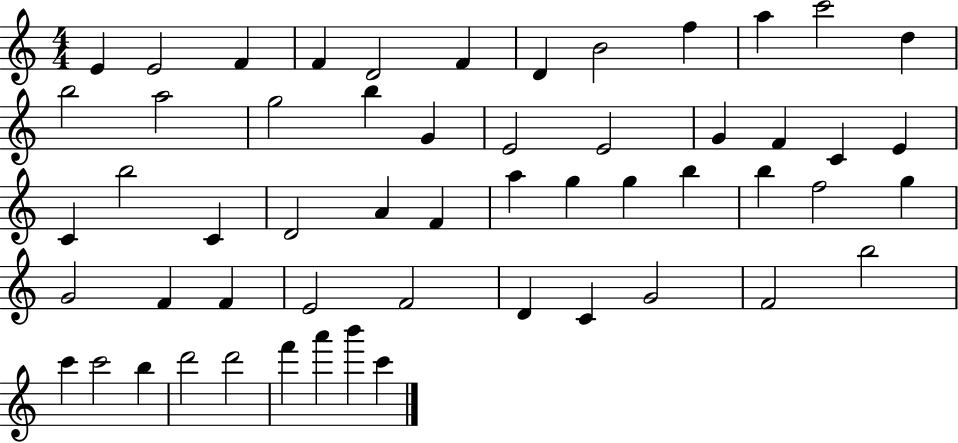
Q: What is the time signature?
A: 4/4